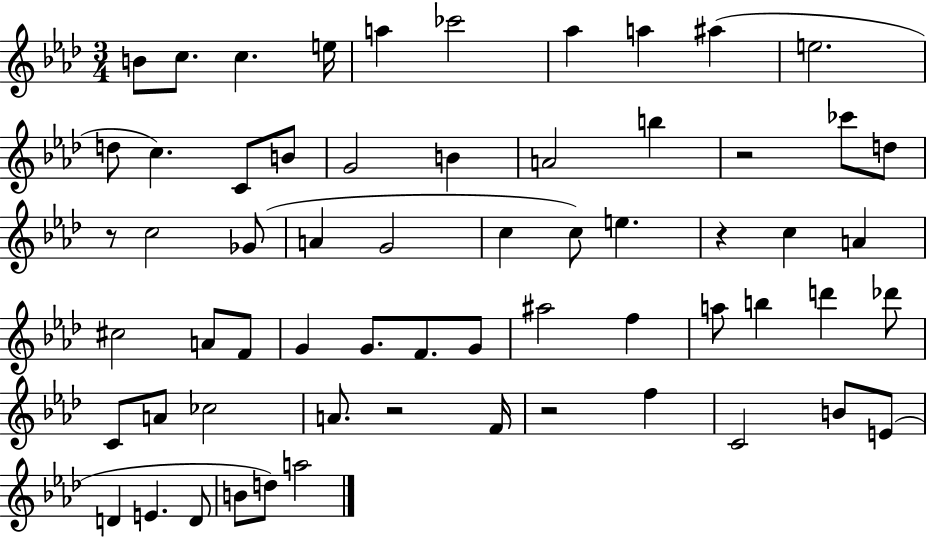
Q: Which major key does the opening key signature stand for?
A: Ab major